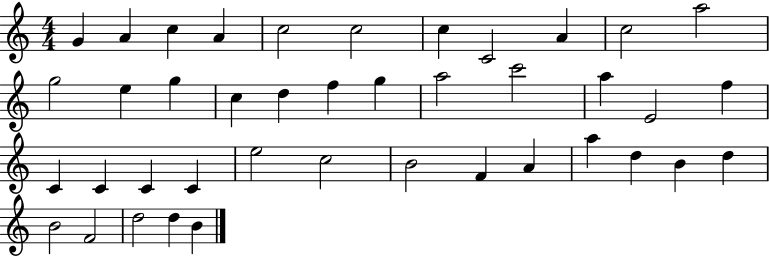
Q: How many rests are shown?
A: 0